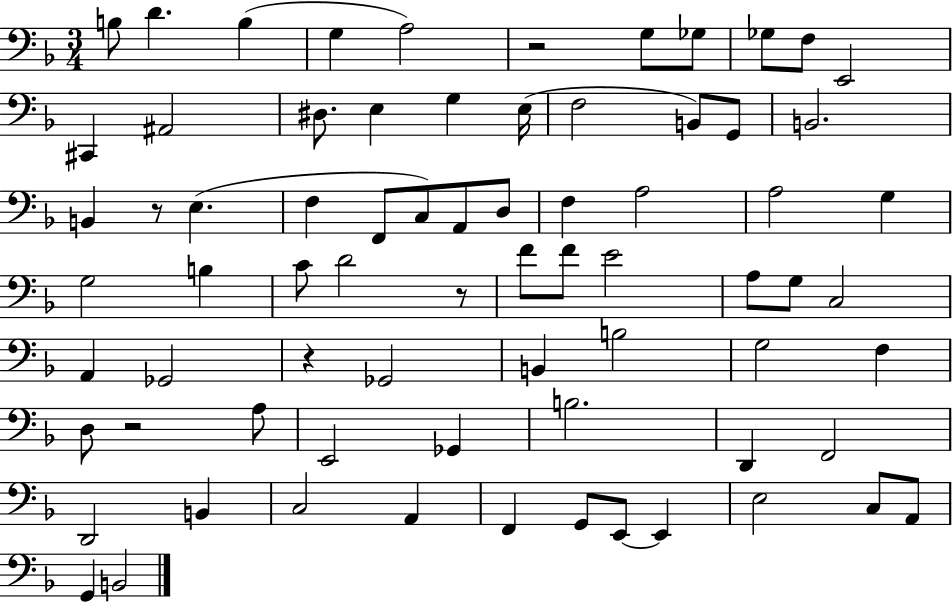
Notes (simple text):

B3/e D4/q. B3/q G3/q A3/h R/h G3/e Gb3/e Gb3/e F3/e E2/h C#2/q A#2/h D#3/e. E3/q G3/q E3/s F3/h B2/e G2/e B2/h. B2/q R/e E3/q. F3/q F2/e C3/e A2/e D3/e F3/q A3/h A3/h G3/q G3/h B3/q C4/e D4/h R/e F4/e F4/e E4/h A3/e G3/e C3/h A2/q Gb2/h R/q Gb2/h B2/q B3/h G3/h F3/q D3/e R/h A3/e E2/h Gb2/q B3/h. D2/q F2/h D2/h B2/q C3/h A2/q F2/q G2/e E2/e E2/q E3/h C3/e A2/e G2/q B2/h